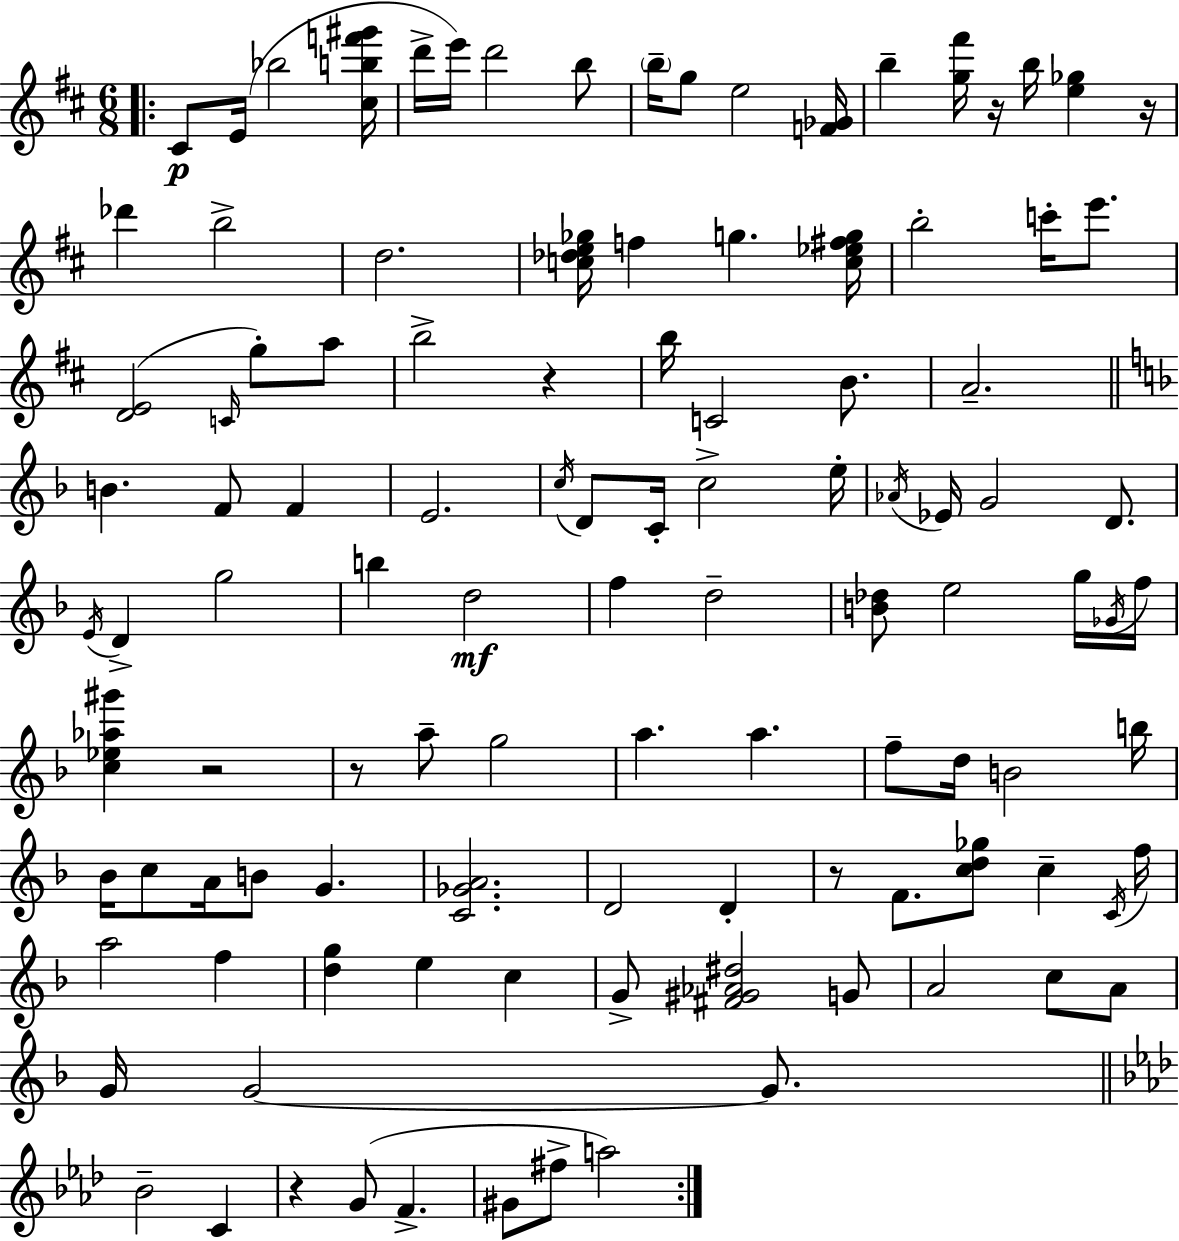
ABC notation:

X:1
T:
M:6/8
L:1/8
K:D
|: !p!C (E/2 _b4 [c=b=f'^g']/2 | !accent!d'/2 e'/2) d'4 b | !tenuto!b/2 g e4 [=F_G]/2 | !tenuto!b2 [gf']/2 z/2 b/2 [e_g]2 z/2 |
_d'2 !accent!b4 | d6 | [=c_de_g]/2 =f2 =g3 [=c_e^f=g]/2 | .b4 .=c'/2 e'3/2 |
([DE]4 {=C/2} .g) a | !accent!b4 z2 | b/2 =C4 B3/2 | !tenuto!A6 ||
K:Dm
=B3 F F2 | E6 | {/c/2} D .C/2 !accent!c4 .e/2 | {/_A/2} _E/2 G4 D3/2 |
{/E/2} !accent!D2 g4 | =b2 !mf!d4 | f2 !tenuto!d4 | [=B_d] e4 g/2 {/_G/2} f/2 |
[c_e_a^g']2 z4 | z !tenuto!a g4 | a3 a3 | !tenuto!f d/2 =B4 =b/2 |
B/2 c A/2 =B G3 | [C_GA]6 | D4 .D2 | z F3/2 [cd_g] !tenuto!c2 {/C/2} f/2 |
a4 f2 | [dg]2 e2 c2 | !accent!G [^F^G_A^d]4 =G | A4 c A |
G/2 G4- G3/2 ||
K:Fm
!tenuto!B4 C2 | z2 (G !accent!F3 | ^G !accent!^f =a4) :|